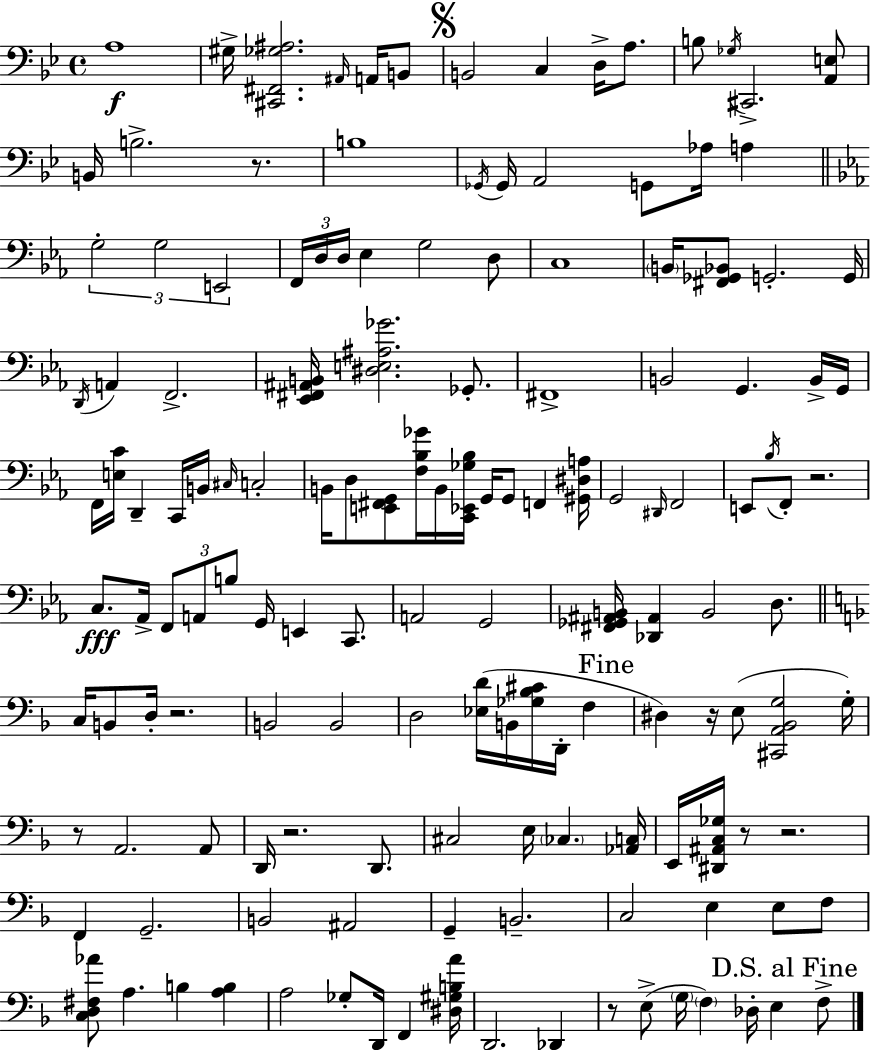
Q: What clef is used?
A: bass